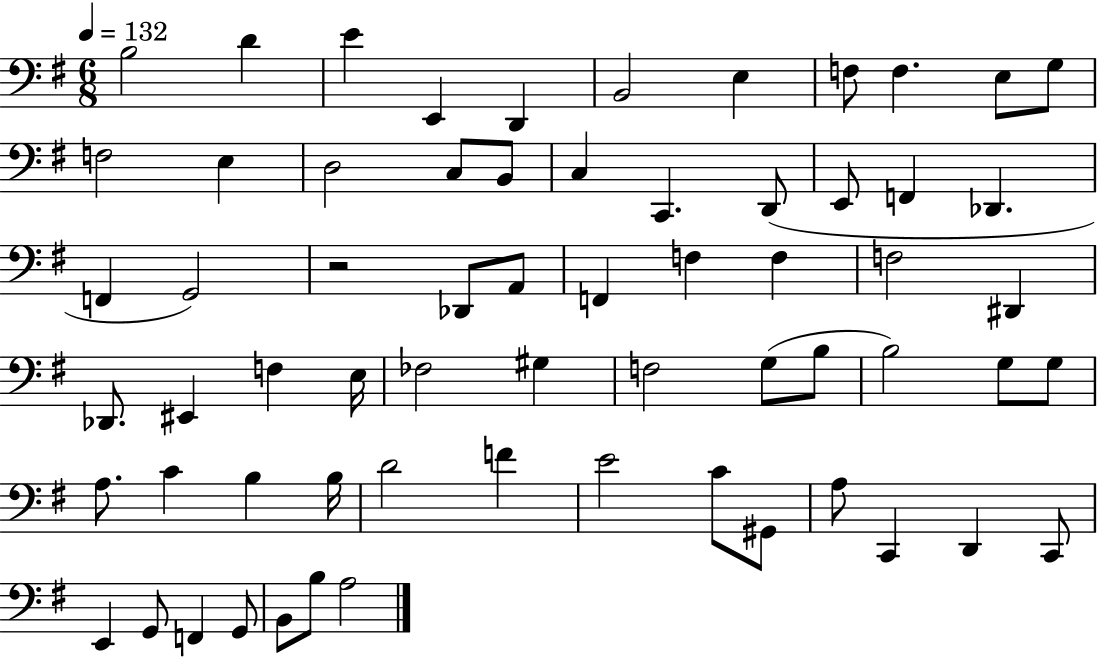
{
  \clef bass
  \numericTimeSignature
  \time 6/8
  \key g \major
  \tempo 4 = 132
  b2 d'4 | e'4 e,4 d,4 | b,2 e4 | f8 f4. e8 g8 | \break f2 e4 | d2 c8 b,8 | c4 c,4. d,8( | e,8 f,4 des,4. | \break f,4 g,2) | r2 des,8 a,8 | f,4 f4 f4 | f2 dis,4 | \break des,8. eis,4 f4 e16 | fes2 gis4 | f2 g8( b8 | b2) g8 g8 | \break a8. c'4 b4 b16 | d'2 f'4 | e'2 c'8 gis,8 | a8 c,4 d,4 c,8 | \break e,4 g,8 f,4 g,8 | b,8 b8 a2 | \bar "|."
}